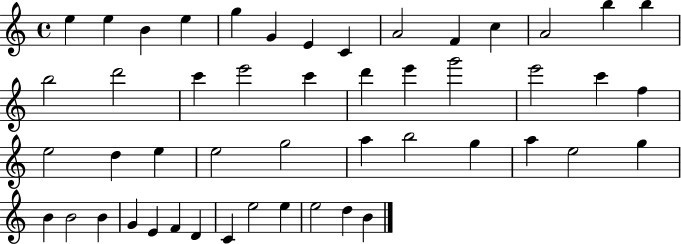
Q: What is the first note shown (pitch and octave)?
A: E5